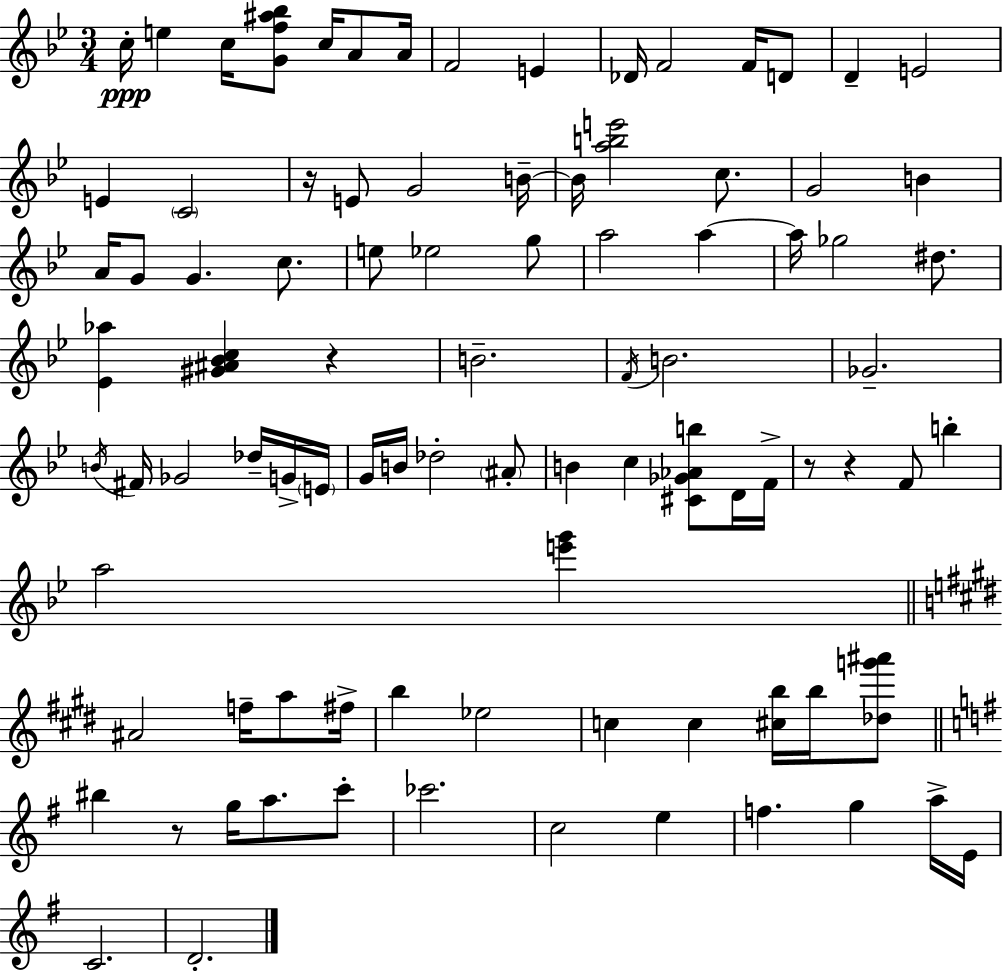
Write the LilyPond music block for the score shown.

{
  \clef treble
  \numericTimeSignature
  \time 3/4
  \key g \minor
  c''16-.\ppp e''4 c''16 <g' f'' ais'' bes''>8 c''16 a'8 a'16 | f'2 e'4 | des'16 f'2 f'16 d'8 | d'4-- e'2 | \break e'4 \parenthesize c'2 | r16 e'8 g'2 b'16--~ | b'16 <a'' b'' e'''>2 c''8. | g'2 b'4 | \break a'16 g'8 g'4. c''8. | e''8 ees''2 g''8 | a''2 a''4~ | a''16 ges''2 dis''8. | \break <ees' aes''>4 <gis' ais' bes' c''>4 r4 | b'2.-- | \acciaccatura { f'16 } b'2. | ges'2.-- | \break \acciaccatura { b'16 } fis'16 ges'2 des''16-- g'16-> \parenthesize e'16 | g'16 b'16 des''2-. \parenthesize ais'8-. | b'4 c''4 <cis' ges' aes' b''>8 d'16 f'16-> | r8 r4 f'8 b''4-. | \break a''2 <e''' g'''>4 | \bar "||" \break \key e \major ais'2 f''16-- a''8 fis''16-> | b''4 ees''2 | c''4 c''4 <cis'' b''>16 b''16 <des'' g''' ais'''>8 | \bar "||" \break \key e \minor bis''4 r8 g''16 a''8. c'''8-. | ces'''2. | c''2 e''4 | f''4. g''4 a''16-> e'16 | \break c'2. | d'2.-. | \bar "|."
}